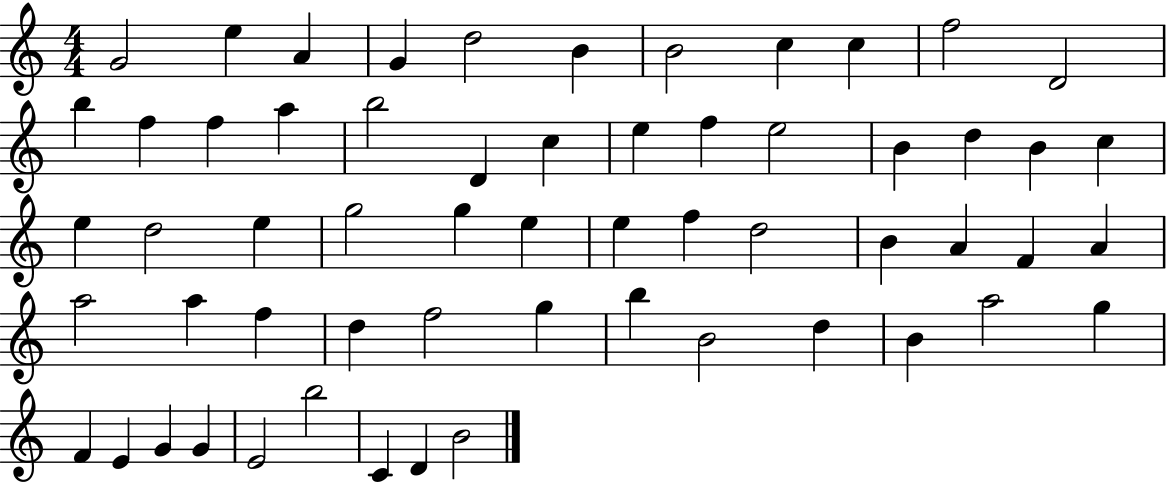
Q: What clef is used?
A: treble